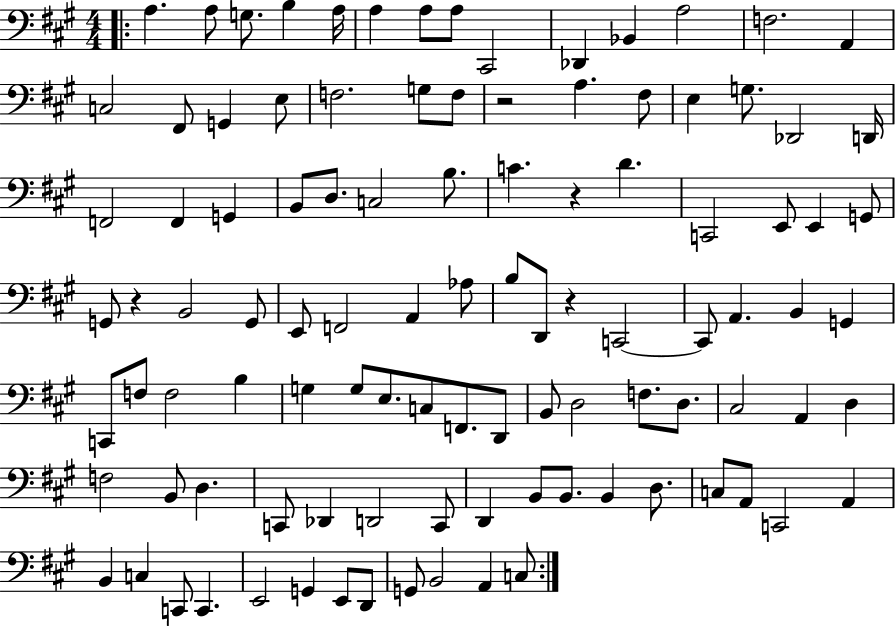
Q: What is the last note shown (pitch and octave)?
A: C3